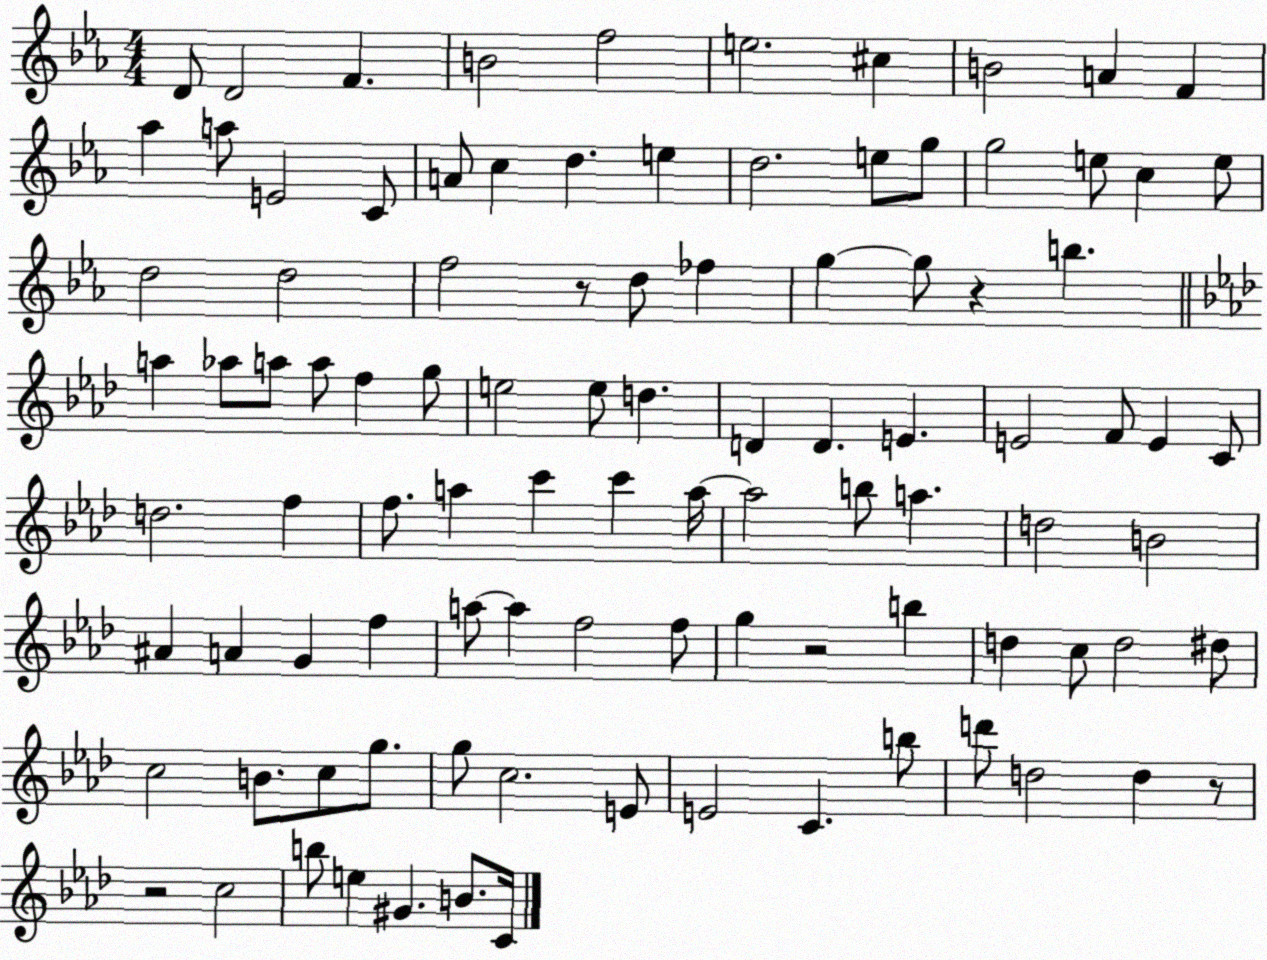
X:1
T:
M:4/4
L:1/8
K:Eb
D D4 F3 | =B4 f4 | =e6 ^c2 | =B4 =A2 F2 |
a2 =a =E4 C | =A c2 d3 =e2 | d6 =e g | g4 =e c2 =e |
d4 d4 | f4 z d _f2 | g2- g z2 =b3 ||
K:Ab
=a2 _a =a =a f2 g | =e4 =e =d3 | =D2 =D3 =E3 | =E4 F =E2 C |
=d6 f2 | f3/2 =a2 c'2 c'2 =a/2- | =a4 =b =a3 | =d4 =B4 |
^A2 =A2 G2 f2 | =a- =a2 f4 f | g2 z4 =b2 | =d2 c =d4 ^d |
c4 =B3/2 c g3/2 | g c6 =E | =E4 C3 =b | =d' =d4 =d2 z |
z4 c4 | =b =e2 ^G3 =B3/2 C/2 |]